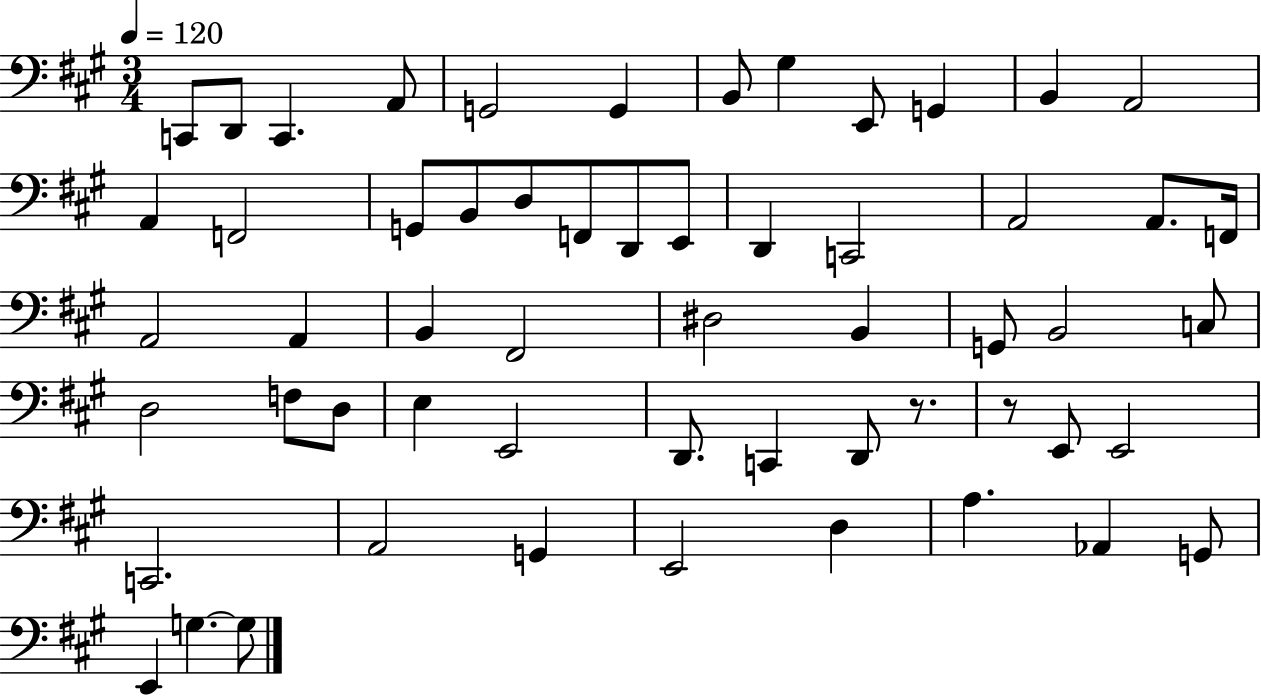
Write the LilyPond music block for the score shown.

{
  \clef bass
  \numericTimeSignature
  \time 3/4
  \key a \major
  \tempo 4 = 120
  c,8 d,8 c,4. a,8 | g,2 g,4 | b,8 gis4 e,8 g,4 | b,4 a,2 | \break a,4 f,2 | g,8 b,8 d8 f,8 d,8 e,8 | d,4 c,2 | a,2 a,8. f,16 | \break a,2 a,4 | b,4 fis,2 | dis2 b,4 | g,8 b,2 c8 | \break d2 f8 d8 | e4 e,2 | d,8. c,4 d,8 r8. | r8 e,8 e,2 | \break c,2. | a,2 g,4 | e,2 d4 | a4. aes,4 g,8 | \break e,4 g4.~ g8 | \bar "|."
}